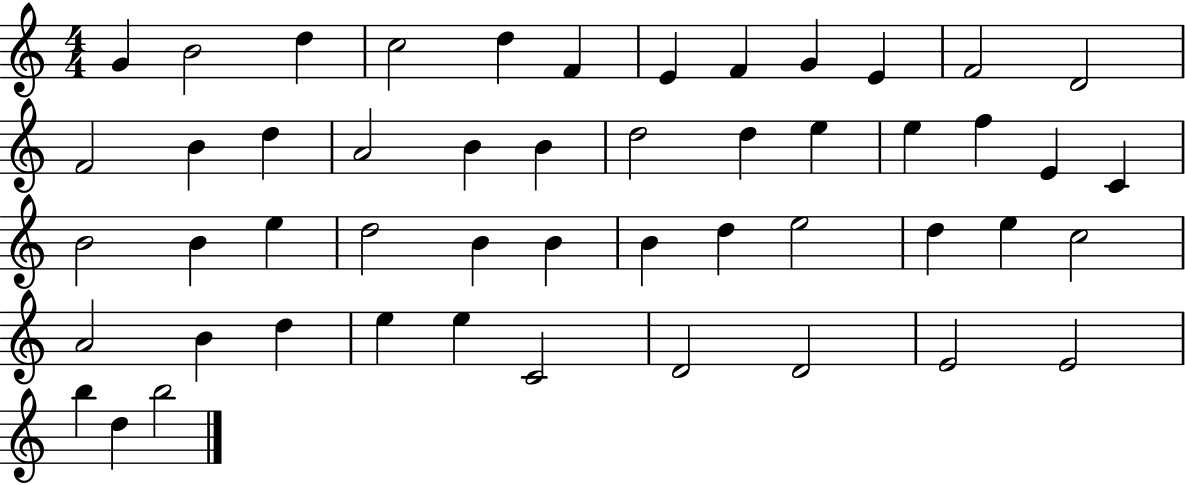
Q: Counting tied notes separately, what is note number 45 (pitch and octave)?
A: D4